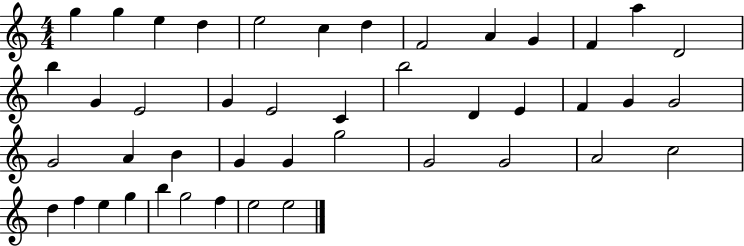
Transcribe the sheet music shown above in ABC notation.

X:1
T:
M:4/4
L:1/8
K:C
g2 g2 e2 d2 | e4 c2 d2 | F4 A2 G2 | F2 a2 D4 |
b2 G2 E4 | G2 E4 C2 | b4 D2 E2 | F2 G2 G4 |
G4 A2 B2 | G2 G2 g4 | G4 G4 | A4 c4 |
d2 f2 e2 g2 | b2 g4 f2 | e4 e4 |]